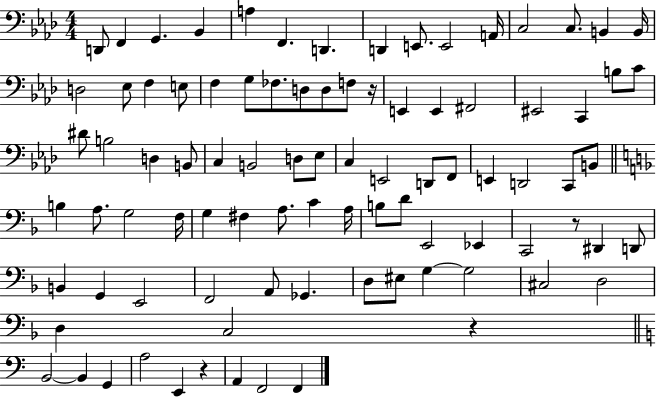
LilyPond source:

{
  \clef bass
  \numericTimeSignature
  \time 4/4
  \key aes \major
  d,8 f,4 g,4. bes,4 | a4 f,4. d,4. | d,4 e,8. e,2 a,16 | c2 c8. b,4 b,16 | \break d2 ees8 f4 e8 | f4 g8 fes8. d8 d8 f8 r16 | e,4 e,4 fis,2 | eis,2 c,4 b8 c'8 | \break dis'8 b2 d4 b,8 | c4 b,2 d8 ees8 | c4 e,2 d,8 f,8 | e,4 d,2 c,8 b,8 | \break \bar "||" \break \key f \major b4 a8. g2 f16 | g4 fis4 a8. c'4 a16 | b8 d'8 e,2 ees,4 | c,2 r8 dis,4 d,8 | \break b,4 g,4 e,2 | f,2 a,8 ges,4. | d8 eis8 g4~ g2 | cis2 d2 | \break d4 c2 r4 | \bar "||" \break \key c \major b,2~ b,4 g,4 | a2 e,4 r4 | a,4 f,2 f,4 | \bar "|."
}